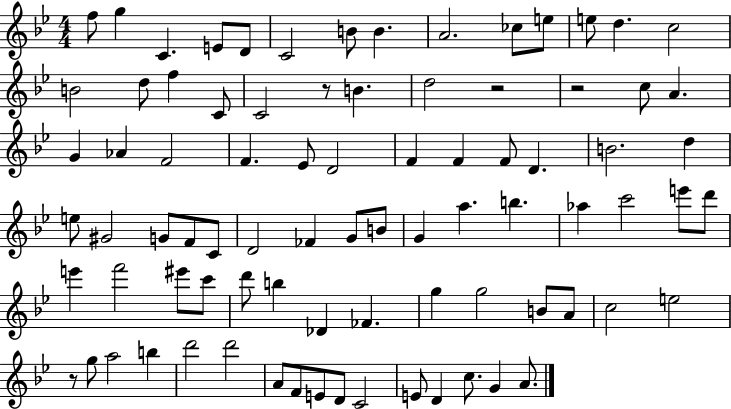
X:1
T:
M:4/4
L:1/8
K:Bb
f g2 C3 =E D | C4 =B =B3 | A6 _c =e | =e d3 c4 |
=B4 d f2 C | C4 z =B3 | d4 z4 | z4 c A3 |
G2 _A2 F4 | F3 E D4 | F2 F2 F D3 | =B6 d2 |
=e ^G4 =G F C | D4 _F2 G =B | G2 a3 =b3 | _a2 c'4 =e' d' |
=e'2 f'4 ^e' c' | d' =b2 _D2 _F3 | g2 g4 =B A | c4 =e4 |
z g a4 =b2 | d'4 d'4 | A F =E D C4 | =E D2 c3/2 G2 A3/2 |]